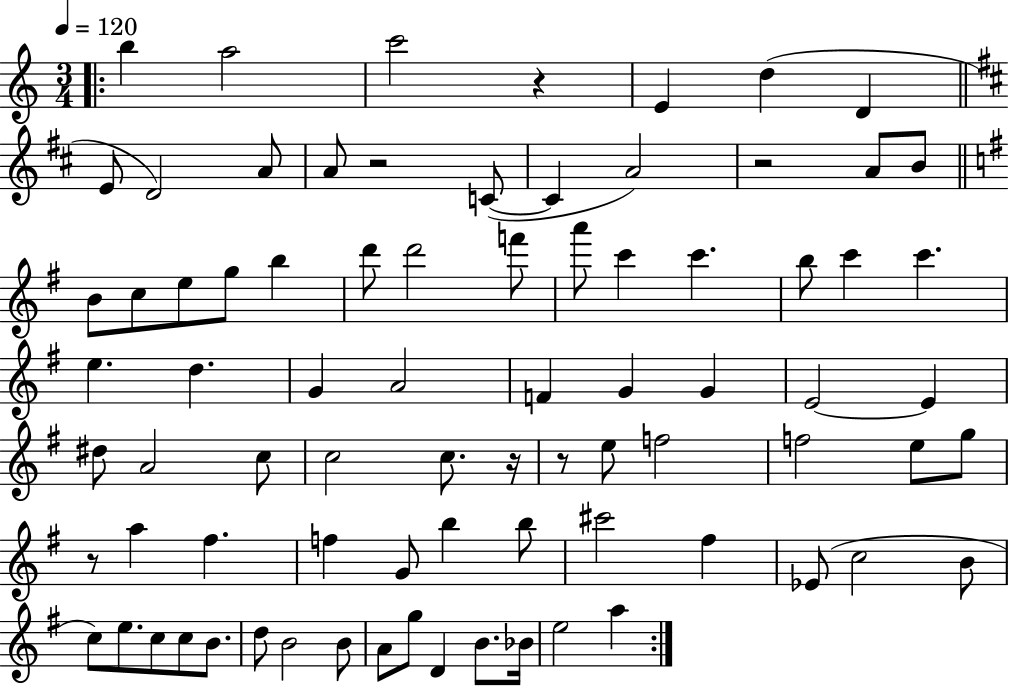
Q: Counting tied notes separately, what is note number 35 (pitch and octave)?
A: G4